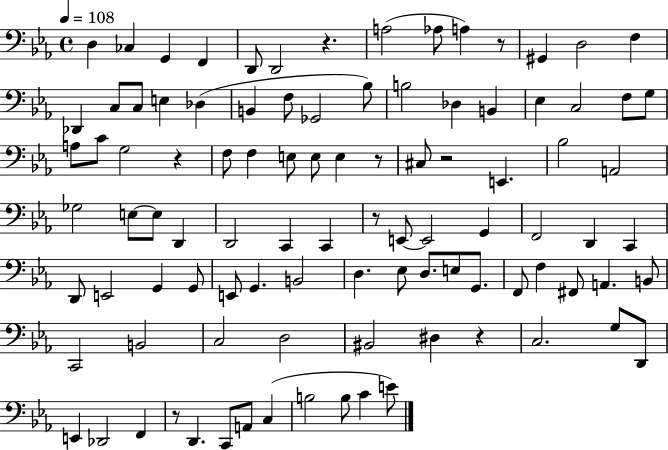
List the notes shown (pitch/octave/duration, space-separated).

D3/q Cb3/q G2/q F2/q D2/e D2/h R/q. A3/h Ab3/e A3/q R/e G#2/q D3/h F3/q Db2/q C3/e C3/e E3/q Db3/q B2/q F3/e Gb2/h Bb3/e B3/h Db3/q B2/q Eb3/q C3/h F3/e G3/e A3/e C4/e G3/h R/q F3/e F3/q E3/e E3/e E3/q R/e C#3/e R/h E2/q. Bb3/h A2/h Gb3/h E3/e E3/e D2/q D2/h C2/q C2/q R/e E2/e E2/h G2/q F2/h D2/q C2/q D2/e E2/h G2/q G2/e E2/e G2/q. B2/h D3/q. Eb3/e D3/e. E3/e G2/e. F2/e F3/q F#2/e A2/q. B2/e C2/h B2/h C3/h D3/h B#2/h D#3/q R/q C3/h. G3/e D2/e E2/q Db2/h F2/q R/e D2/q. C2/e A2/e C3/q B3/h B3/e C4/q E4/e